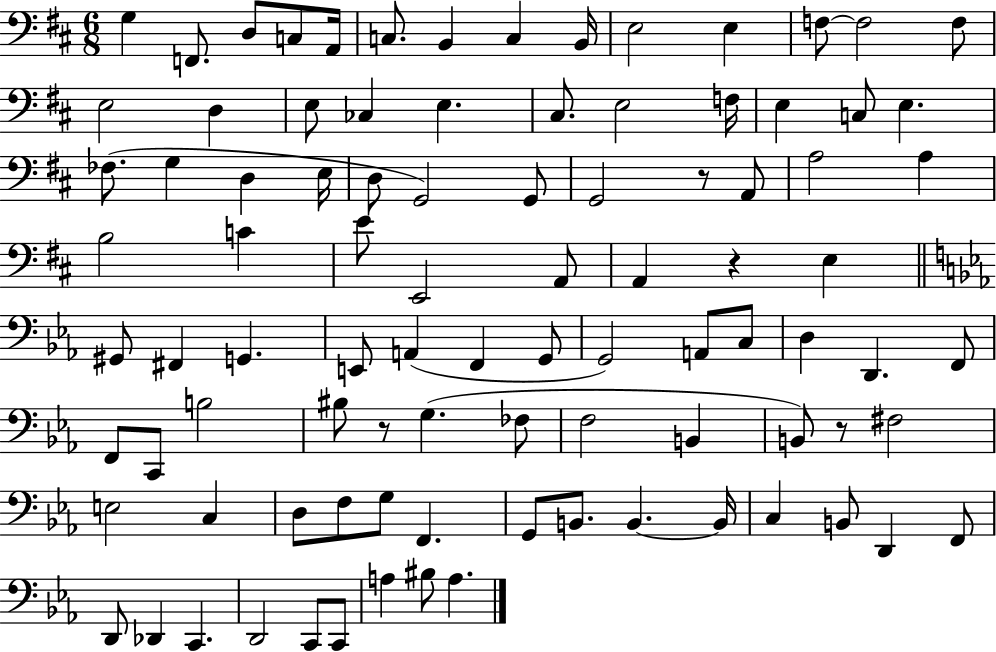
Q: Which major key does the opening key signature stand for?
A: D major